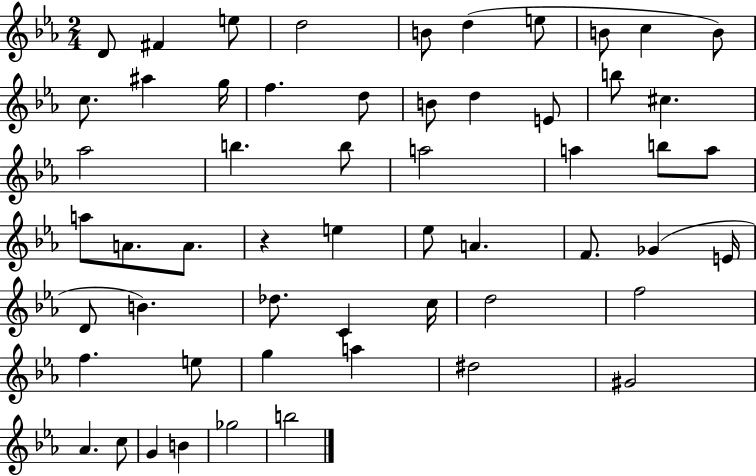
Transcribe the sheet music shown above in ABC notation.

X:1
T:
M:2/4
L:1/8
K:Eb
D ^F2 =e | d4 | =B (d2 =e | =B c2 =B) |
c3/2 ^a2 g/2 | f3 d | =B d2 =E | =b ^c3 |
a4 | =b3 =b | =a4 | =a2 =b =a |
=a =A3/2 =A3/2 | z2 =e2 | e =A3 | F3/2 (_G2 =E/2 |
D =B3) | _d3/2 C2 c/2 | d4 | f4 |
f3 =e | g2 =a2 | ^d4 | ^G4 |
A3 c | G2 =B2 | _g4 | =b4 |]